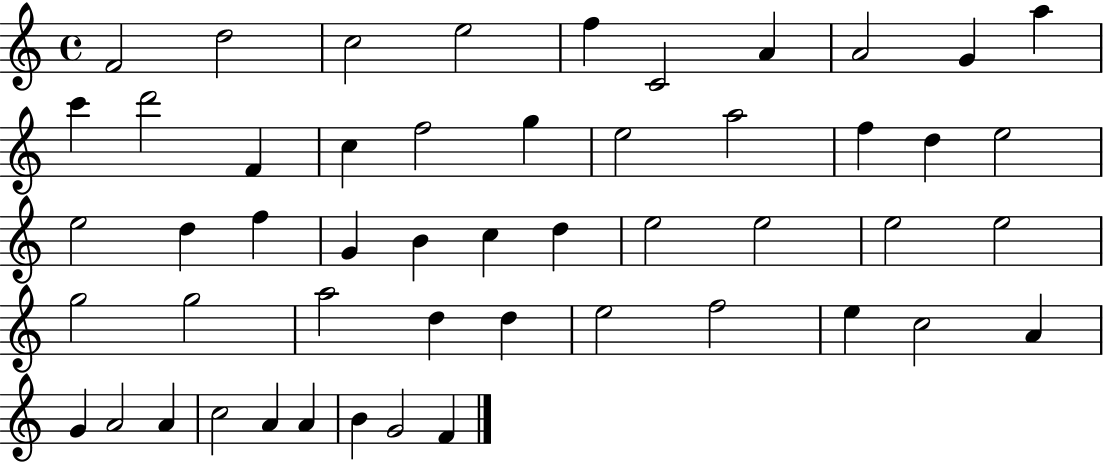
{
  \clef treble
  \time 4/4
  \defaultTimeSignature
  \key c \major
  f'2 d''2 | c''2 e''2 | f''4 c'2 a'4 | a'2 g'4 a''4 | \break c'''4 d'''2 f'4 | c''4 f''2 g''4 | e''2 a''2 | f''4 d''4 e''2 | \break e''2 d''4 f''4 | g'4 b'4 c''4 d''4 | e''2 e''2 | e''2 e''2 | \break g''2 g''2 | a''2 d''4 d''4 | e''2 f''2 | e''4 c''2 a'4 | \break g'4 a'2 a'4 | c''2 a'4 a'4 | b'4 g'2 f'4 | \bar "|."
}